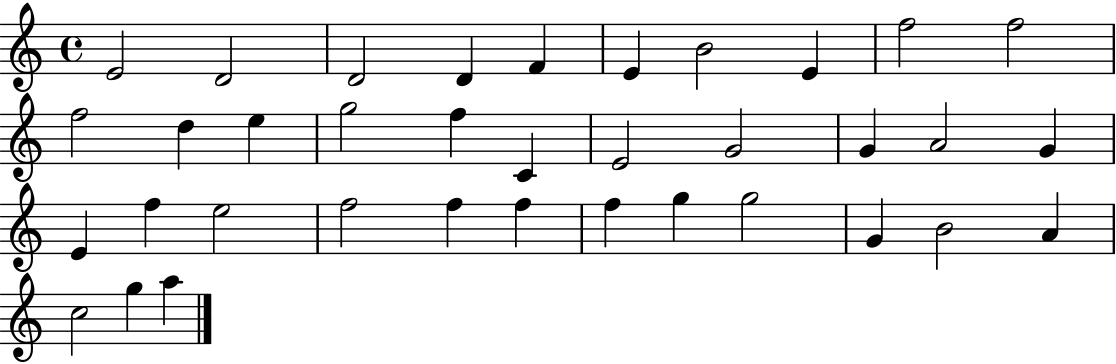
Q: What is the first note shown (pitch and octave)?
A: E4